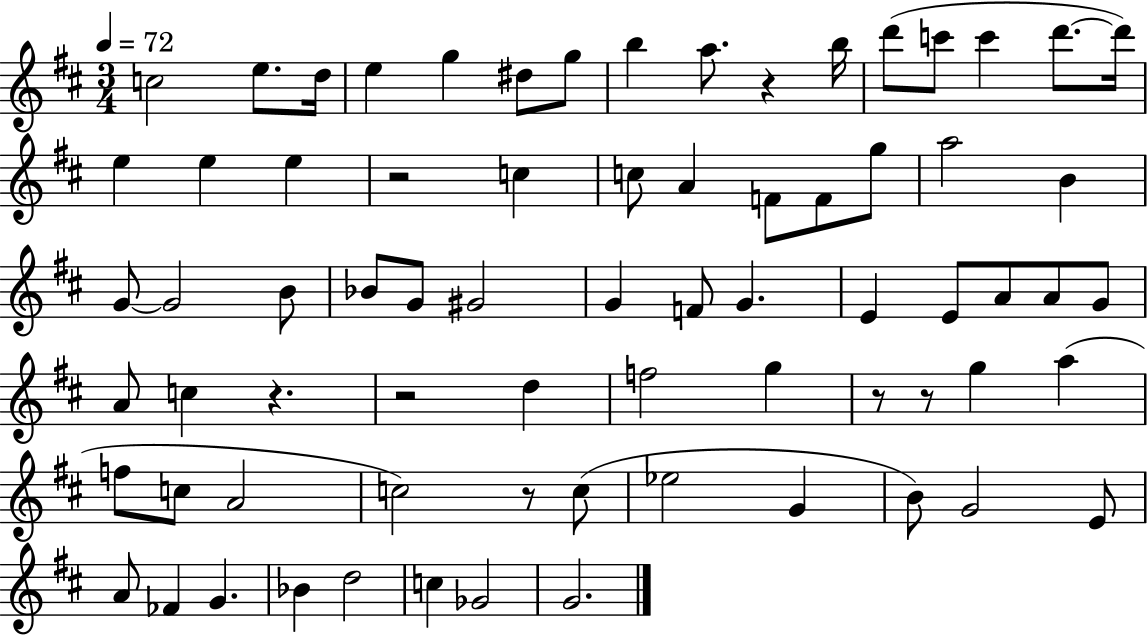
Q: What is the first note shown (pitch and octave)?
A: C5